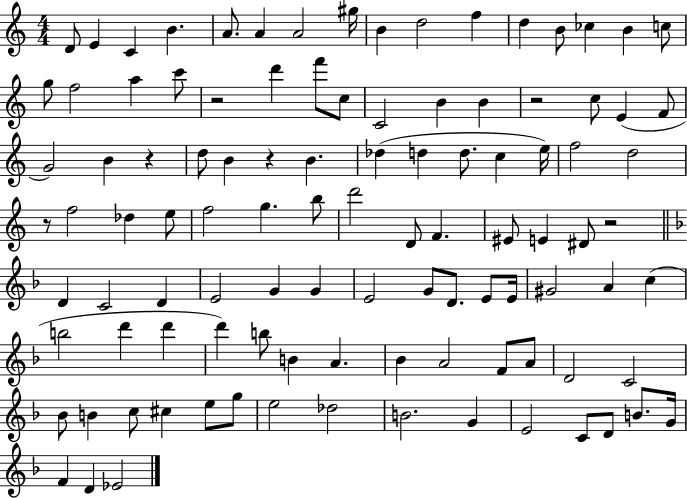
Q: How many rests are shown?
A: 6